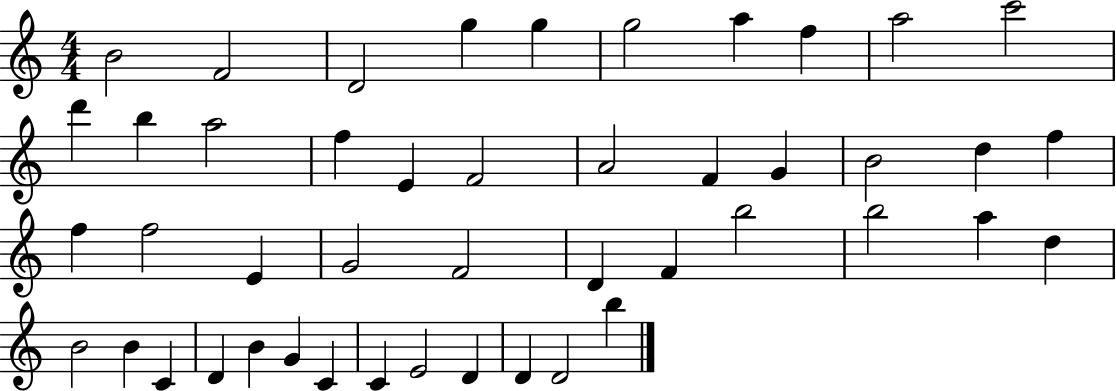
{
  \clef treble
  \numericTimeSignature
  \time 4/4
  \key c \major
  b'2 f'2 | d'2 g''4 g''4 | g''2 a''4 f''4 | a''2 c'''2 | \break d'''4 b''4 a''2 | f''4 e'4 f'2 | a'2 f'4 g'4 | b'2 d''4 f''4 | \break f''4 f''2 e'4 | g'2 f'2 | d'4 f'4 b''2 | b''2 a''4 d''4 | \break b'2 b'4 c'4 | d'4 b'4 g'4 c'4 | c'4 e'2 d'4 | d'4 d'2 b''4 | \break \bar "|."
}